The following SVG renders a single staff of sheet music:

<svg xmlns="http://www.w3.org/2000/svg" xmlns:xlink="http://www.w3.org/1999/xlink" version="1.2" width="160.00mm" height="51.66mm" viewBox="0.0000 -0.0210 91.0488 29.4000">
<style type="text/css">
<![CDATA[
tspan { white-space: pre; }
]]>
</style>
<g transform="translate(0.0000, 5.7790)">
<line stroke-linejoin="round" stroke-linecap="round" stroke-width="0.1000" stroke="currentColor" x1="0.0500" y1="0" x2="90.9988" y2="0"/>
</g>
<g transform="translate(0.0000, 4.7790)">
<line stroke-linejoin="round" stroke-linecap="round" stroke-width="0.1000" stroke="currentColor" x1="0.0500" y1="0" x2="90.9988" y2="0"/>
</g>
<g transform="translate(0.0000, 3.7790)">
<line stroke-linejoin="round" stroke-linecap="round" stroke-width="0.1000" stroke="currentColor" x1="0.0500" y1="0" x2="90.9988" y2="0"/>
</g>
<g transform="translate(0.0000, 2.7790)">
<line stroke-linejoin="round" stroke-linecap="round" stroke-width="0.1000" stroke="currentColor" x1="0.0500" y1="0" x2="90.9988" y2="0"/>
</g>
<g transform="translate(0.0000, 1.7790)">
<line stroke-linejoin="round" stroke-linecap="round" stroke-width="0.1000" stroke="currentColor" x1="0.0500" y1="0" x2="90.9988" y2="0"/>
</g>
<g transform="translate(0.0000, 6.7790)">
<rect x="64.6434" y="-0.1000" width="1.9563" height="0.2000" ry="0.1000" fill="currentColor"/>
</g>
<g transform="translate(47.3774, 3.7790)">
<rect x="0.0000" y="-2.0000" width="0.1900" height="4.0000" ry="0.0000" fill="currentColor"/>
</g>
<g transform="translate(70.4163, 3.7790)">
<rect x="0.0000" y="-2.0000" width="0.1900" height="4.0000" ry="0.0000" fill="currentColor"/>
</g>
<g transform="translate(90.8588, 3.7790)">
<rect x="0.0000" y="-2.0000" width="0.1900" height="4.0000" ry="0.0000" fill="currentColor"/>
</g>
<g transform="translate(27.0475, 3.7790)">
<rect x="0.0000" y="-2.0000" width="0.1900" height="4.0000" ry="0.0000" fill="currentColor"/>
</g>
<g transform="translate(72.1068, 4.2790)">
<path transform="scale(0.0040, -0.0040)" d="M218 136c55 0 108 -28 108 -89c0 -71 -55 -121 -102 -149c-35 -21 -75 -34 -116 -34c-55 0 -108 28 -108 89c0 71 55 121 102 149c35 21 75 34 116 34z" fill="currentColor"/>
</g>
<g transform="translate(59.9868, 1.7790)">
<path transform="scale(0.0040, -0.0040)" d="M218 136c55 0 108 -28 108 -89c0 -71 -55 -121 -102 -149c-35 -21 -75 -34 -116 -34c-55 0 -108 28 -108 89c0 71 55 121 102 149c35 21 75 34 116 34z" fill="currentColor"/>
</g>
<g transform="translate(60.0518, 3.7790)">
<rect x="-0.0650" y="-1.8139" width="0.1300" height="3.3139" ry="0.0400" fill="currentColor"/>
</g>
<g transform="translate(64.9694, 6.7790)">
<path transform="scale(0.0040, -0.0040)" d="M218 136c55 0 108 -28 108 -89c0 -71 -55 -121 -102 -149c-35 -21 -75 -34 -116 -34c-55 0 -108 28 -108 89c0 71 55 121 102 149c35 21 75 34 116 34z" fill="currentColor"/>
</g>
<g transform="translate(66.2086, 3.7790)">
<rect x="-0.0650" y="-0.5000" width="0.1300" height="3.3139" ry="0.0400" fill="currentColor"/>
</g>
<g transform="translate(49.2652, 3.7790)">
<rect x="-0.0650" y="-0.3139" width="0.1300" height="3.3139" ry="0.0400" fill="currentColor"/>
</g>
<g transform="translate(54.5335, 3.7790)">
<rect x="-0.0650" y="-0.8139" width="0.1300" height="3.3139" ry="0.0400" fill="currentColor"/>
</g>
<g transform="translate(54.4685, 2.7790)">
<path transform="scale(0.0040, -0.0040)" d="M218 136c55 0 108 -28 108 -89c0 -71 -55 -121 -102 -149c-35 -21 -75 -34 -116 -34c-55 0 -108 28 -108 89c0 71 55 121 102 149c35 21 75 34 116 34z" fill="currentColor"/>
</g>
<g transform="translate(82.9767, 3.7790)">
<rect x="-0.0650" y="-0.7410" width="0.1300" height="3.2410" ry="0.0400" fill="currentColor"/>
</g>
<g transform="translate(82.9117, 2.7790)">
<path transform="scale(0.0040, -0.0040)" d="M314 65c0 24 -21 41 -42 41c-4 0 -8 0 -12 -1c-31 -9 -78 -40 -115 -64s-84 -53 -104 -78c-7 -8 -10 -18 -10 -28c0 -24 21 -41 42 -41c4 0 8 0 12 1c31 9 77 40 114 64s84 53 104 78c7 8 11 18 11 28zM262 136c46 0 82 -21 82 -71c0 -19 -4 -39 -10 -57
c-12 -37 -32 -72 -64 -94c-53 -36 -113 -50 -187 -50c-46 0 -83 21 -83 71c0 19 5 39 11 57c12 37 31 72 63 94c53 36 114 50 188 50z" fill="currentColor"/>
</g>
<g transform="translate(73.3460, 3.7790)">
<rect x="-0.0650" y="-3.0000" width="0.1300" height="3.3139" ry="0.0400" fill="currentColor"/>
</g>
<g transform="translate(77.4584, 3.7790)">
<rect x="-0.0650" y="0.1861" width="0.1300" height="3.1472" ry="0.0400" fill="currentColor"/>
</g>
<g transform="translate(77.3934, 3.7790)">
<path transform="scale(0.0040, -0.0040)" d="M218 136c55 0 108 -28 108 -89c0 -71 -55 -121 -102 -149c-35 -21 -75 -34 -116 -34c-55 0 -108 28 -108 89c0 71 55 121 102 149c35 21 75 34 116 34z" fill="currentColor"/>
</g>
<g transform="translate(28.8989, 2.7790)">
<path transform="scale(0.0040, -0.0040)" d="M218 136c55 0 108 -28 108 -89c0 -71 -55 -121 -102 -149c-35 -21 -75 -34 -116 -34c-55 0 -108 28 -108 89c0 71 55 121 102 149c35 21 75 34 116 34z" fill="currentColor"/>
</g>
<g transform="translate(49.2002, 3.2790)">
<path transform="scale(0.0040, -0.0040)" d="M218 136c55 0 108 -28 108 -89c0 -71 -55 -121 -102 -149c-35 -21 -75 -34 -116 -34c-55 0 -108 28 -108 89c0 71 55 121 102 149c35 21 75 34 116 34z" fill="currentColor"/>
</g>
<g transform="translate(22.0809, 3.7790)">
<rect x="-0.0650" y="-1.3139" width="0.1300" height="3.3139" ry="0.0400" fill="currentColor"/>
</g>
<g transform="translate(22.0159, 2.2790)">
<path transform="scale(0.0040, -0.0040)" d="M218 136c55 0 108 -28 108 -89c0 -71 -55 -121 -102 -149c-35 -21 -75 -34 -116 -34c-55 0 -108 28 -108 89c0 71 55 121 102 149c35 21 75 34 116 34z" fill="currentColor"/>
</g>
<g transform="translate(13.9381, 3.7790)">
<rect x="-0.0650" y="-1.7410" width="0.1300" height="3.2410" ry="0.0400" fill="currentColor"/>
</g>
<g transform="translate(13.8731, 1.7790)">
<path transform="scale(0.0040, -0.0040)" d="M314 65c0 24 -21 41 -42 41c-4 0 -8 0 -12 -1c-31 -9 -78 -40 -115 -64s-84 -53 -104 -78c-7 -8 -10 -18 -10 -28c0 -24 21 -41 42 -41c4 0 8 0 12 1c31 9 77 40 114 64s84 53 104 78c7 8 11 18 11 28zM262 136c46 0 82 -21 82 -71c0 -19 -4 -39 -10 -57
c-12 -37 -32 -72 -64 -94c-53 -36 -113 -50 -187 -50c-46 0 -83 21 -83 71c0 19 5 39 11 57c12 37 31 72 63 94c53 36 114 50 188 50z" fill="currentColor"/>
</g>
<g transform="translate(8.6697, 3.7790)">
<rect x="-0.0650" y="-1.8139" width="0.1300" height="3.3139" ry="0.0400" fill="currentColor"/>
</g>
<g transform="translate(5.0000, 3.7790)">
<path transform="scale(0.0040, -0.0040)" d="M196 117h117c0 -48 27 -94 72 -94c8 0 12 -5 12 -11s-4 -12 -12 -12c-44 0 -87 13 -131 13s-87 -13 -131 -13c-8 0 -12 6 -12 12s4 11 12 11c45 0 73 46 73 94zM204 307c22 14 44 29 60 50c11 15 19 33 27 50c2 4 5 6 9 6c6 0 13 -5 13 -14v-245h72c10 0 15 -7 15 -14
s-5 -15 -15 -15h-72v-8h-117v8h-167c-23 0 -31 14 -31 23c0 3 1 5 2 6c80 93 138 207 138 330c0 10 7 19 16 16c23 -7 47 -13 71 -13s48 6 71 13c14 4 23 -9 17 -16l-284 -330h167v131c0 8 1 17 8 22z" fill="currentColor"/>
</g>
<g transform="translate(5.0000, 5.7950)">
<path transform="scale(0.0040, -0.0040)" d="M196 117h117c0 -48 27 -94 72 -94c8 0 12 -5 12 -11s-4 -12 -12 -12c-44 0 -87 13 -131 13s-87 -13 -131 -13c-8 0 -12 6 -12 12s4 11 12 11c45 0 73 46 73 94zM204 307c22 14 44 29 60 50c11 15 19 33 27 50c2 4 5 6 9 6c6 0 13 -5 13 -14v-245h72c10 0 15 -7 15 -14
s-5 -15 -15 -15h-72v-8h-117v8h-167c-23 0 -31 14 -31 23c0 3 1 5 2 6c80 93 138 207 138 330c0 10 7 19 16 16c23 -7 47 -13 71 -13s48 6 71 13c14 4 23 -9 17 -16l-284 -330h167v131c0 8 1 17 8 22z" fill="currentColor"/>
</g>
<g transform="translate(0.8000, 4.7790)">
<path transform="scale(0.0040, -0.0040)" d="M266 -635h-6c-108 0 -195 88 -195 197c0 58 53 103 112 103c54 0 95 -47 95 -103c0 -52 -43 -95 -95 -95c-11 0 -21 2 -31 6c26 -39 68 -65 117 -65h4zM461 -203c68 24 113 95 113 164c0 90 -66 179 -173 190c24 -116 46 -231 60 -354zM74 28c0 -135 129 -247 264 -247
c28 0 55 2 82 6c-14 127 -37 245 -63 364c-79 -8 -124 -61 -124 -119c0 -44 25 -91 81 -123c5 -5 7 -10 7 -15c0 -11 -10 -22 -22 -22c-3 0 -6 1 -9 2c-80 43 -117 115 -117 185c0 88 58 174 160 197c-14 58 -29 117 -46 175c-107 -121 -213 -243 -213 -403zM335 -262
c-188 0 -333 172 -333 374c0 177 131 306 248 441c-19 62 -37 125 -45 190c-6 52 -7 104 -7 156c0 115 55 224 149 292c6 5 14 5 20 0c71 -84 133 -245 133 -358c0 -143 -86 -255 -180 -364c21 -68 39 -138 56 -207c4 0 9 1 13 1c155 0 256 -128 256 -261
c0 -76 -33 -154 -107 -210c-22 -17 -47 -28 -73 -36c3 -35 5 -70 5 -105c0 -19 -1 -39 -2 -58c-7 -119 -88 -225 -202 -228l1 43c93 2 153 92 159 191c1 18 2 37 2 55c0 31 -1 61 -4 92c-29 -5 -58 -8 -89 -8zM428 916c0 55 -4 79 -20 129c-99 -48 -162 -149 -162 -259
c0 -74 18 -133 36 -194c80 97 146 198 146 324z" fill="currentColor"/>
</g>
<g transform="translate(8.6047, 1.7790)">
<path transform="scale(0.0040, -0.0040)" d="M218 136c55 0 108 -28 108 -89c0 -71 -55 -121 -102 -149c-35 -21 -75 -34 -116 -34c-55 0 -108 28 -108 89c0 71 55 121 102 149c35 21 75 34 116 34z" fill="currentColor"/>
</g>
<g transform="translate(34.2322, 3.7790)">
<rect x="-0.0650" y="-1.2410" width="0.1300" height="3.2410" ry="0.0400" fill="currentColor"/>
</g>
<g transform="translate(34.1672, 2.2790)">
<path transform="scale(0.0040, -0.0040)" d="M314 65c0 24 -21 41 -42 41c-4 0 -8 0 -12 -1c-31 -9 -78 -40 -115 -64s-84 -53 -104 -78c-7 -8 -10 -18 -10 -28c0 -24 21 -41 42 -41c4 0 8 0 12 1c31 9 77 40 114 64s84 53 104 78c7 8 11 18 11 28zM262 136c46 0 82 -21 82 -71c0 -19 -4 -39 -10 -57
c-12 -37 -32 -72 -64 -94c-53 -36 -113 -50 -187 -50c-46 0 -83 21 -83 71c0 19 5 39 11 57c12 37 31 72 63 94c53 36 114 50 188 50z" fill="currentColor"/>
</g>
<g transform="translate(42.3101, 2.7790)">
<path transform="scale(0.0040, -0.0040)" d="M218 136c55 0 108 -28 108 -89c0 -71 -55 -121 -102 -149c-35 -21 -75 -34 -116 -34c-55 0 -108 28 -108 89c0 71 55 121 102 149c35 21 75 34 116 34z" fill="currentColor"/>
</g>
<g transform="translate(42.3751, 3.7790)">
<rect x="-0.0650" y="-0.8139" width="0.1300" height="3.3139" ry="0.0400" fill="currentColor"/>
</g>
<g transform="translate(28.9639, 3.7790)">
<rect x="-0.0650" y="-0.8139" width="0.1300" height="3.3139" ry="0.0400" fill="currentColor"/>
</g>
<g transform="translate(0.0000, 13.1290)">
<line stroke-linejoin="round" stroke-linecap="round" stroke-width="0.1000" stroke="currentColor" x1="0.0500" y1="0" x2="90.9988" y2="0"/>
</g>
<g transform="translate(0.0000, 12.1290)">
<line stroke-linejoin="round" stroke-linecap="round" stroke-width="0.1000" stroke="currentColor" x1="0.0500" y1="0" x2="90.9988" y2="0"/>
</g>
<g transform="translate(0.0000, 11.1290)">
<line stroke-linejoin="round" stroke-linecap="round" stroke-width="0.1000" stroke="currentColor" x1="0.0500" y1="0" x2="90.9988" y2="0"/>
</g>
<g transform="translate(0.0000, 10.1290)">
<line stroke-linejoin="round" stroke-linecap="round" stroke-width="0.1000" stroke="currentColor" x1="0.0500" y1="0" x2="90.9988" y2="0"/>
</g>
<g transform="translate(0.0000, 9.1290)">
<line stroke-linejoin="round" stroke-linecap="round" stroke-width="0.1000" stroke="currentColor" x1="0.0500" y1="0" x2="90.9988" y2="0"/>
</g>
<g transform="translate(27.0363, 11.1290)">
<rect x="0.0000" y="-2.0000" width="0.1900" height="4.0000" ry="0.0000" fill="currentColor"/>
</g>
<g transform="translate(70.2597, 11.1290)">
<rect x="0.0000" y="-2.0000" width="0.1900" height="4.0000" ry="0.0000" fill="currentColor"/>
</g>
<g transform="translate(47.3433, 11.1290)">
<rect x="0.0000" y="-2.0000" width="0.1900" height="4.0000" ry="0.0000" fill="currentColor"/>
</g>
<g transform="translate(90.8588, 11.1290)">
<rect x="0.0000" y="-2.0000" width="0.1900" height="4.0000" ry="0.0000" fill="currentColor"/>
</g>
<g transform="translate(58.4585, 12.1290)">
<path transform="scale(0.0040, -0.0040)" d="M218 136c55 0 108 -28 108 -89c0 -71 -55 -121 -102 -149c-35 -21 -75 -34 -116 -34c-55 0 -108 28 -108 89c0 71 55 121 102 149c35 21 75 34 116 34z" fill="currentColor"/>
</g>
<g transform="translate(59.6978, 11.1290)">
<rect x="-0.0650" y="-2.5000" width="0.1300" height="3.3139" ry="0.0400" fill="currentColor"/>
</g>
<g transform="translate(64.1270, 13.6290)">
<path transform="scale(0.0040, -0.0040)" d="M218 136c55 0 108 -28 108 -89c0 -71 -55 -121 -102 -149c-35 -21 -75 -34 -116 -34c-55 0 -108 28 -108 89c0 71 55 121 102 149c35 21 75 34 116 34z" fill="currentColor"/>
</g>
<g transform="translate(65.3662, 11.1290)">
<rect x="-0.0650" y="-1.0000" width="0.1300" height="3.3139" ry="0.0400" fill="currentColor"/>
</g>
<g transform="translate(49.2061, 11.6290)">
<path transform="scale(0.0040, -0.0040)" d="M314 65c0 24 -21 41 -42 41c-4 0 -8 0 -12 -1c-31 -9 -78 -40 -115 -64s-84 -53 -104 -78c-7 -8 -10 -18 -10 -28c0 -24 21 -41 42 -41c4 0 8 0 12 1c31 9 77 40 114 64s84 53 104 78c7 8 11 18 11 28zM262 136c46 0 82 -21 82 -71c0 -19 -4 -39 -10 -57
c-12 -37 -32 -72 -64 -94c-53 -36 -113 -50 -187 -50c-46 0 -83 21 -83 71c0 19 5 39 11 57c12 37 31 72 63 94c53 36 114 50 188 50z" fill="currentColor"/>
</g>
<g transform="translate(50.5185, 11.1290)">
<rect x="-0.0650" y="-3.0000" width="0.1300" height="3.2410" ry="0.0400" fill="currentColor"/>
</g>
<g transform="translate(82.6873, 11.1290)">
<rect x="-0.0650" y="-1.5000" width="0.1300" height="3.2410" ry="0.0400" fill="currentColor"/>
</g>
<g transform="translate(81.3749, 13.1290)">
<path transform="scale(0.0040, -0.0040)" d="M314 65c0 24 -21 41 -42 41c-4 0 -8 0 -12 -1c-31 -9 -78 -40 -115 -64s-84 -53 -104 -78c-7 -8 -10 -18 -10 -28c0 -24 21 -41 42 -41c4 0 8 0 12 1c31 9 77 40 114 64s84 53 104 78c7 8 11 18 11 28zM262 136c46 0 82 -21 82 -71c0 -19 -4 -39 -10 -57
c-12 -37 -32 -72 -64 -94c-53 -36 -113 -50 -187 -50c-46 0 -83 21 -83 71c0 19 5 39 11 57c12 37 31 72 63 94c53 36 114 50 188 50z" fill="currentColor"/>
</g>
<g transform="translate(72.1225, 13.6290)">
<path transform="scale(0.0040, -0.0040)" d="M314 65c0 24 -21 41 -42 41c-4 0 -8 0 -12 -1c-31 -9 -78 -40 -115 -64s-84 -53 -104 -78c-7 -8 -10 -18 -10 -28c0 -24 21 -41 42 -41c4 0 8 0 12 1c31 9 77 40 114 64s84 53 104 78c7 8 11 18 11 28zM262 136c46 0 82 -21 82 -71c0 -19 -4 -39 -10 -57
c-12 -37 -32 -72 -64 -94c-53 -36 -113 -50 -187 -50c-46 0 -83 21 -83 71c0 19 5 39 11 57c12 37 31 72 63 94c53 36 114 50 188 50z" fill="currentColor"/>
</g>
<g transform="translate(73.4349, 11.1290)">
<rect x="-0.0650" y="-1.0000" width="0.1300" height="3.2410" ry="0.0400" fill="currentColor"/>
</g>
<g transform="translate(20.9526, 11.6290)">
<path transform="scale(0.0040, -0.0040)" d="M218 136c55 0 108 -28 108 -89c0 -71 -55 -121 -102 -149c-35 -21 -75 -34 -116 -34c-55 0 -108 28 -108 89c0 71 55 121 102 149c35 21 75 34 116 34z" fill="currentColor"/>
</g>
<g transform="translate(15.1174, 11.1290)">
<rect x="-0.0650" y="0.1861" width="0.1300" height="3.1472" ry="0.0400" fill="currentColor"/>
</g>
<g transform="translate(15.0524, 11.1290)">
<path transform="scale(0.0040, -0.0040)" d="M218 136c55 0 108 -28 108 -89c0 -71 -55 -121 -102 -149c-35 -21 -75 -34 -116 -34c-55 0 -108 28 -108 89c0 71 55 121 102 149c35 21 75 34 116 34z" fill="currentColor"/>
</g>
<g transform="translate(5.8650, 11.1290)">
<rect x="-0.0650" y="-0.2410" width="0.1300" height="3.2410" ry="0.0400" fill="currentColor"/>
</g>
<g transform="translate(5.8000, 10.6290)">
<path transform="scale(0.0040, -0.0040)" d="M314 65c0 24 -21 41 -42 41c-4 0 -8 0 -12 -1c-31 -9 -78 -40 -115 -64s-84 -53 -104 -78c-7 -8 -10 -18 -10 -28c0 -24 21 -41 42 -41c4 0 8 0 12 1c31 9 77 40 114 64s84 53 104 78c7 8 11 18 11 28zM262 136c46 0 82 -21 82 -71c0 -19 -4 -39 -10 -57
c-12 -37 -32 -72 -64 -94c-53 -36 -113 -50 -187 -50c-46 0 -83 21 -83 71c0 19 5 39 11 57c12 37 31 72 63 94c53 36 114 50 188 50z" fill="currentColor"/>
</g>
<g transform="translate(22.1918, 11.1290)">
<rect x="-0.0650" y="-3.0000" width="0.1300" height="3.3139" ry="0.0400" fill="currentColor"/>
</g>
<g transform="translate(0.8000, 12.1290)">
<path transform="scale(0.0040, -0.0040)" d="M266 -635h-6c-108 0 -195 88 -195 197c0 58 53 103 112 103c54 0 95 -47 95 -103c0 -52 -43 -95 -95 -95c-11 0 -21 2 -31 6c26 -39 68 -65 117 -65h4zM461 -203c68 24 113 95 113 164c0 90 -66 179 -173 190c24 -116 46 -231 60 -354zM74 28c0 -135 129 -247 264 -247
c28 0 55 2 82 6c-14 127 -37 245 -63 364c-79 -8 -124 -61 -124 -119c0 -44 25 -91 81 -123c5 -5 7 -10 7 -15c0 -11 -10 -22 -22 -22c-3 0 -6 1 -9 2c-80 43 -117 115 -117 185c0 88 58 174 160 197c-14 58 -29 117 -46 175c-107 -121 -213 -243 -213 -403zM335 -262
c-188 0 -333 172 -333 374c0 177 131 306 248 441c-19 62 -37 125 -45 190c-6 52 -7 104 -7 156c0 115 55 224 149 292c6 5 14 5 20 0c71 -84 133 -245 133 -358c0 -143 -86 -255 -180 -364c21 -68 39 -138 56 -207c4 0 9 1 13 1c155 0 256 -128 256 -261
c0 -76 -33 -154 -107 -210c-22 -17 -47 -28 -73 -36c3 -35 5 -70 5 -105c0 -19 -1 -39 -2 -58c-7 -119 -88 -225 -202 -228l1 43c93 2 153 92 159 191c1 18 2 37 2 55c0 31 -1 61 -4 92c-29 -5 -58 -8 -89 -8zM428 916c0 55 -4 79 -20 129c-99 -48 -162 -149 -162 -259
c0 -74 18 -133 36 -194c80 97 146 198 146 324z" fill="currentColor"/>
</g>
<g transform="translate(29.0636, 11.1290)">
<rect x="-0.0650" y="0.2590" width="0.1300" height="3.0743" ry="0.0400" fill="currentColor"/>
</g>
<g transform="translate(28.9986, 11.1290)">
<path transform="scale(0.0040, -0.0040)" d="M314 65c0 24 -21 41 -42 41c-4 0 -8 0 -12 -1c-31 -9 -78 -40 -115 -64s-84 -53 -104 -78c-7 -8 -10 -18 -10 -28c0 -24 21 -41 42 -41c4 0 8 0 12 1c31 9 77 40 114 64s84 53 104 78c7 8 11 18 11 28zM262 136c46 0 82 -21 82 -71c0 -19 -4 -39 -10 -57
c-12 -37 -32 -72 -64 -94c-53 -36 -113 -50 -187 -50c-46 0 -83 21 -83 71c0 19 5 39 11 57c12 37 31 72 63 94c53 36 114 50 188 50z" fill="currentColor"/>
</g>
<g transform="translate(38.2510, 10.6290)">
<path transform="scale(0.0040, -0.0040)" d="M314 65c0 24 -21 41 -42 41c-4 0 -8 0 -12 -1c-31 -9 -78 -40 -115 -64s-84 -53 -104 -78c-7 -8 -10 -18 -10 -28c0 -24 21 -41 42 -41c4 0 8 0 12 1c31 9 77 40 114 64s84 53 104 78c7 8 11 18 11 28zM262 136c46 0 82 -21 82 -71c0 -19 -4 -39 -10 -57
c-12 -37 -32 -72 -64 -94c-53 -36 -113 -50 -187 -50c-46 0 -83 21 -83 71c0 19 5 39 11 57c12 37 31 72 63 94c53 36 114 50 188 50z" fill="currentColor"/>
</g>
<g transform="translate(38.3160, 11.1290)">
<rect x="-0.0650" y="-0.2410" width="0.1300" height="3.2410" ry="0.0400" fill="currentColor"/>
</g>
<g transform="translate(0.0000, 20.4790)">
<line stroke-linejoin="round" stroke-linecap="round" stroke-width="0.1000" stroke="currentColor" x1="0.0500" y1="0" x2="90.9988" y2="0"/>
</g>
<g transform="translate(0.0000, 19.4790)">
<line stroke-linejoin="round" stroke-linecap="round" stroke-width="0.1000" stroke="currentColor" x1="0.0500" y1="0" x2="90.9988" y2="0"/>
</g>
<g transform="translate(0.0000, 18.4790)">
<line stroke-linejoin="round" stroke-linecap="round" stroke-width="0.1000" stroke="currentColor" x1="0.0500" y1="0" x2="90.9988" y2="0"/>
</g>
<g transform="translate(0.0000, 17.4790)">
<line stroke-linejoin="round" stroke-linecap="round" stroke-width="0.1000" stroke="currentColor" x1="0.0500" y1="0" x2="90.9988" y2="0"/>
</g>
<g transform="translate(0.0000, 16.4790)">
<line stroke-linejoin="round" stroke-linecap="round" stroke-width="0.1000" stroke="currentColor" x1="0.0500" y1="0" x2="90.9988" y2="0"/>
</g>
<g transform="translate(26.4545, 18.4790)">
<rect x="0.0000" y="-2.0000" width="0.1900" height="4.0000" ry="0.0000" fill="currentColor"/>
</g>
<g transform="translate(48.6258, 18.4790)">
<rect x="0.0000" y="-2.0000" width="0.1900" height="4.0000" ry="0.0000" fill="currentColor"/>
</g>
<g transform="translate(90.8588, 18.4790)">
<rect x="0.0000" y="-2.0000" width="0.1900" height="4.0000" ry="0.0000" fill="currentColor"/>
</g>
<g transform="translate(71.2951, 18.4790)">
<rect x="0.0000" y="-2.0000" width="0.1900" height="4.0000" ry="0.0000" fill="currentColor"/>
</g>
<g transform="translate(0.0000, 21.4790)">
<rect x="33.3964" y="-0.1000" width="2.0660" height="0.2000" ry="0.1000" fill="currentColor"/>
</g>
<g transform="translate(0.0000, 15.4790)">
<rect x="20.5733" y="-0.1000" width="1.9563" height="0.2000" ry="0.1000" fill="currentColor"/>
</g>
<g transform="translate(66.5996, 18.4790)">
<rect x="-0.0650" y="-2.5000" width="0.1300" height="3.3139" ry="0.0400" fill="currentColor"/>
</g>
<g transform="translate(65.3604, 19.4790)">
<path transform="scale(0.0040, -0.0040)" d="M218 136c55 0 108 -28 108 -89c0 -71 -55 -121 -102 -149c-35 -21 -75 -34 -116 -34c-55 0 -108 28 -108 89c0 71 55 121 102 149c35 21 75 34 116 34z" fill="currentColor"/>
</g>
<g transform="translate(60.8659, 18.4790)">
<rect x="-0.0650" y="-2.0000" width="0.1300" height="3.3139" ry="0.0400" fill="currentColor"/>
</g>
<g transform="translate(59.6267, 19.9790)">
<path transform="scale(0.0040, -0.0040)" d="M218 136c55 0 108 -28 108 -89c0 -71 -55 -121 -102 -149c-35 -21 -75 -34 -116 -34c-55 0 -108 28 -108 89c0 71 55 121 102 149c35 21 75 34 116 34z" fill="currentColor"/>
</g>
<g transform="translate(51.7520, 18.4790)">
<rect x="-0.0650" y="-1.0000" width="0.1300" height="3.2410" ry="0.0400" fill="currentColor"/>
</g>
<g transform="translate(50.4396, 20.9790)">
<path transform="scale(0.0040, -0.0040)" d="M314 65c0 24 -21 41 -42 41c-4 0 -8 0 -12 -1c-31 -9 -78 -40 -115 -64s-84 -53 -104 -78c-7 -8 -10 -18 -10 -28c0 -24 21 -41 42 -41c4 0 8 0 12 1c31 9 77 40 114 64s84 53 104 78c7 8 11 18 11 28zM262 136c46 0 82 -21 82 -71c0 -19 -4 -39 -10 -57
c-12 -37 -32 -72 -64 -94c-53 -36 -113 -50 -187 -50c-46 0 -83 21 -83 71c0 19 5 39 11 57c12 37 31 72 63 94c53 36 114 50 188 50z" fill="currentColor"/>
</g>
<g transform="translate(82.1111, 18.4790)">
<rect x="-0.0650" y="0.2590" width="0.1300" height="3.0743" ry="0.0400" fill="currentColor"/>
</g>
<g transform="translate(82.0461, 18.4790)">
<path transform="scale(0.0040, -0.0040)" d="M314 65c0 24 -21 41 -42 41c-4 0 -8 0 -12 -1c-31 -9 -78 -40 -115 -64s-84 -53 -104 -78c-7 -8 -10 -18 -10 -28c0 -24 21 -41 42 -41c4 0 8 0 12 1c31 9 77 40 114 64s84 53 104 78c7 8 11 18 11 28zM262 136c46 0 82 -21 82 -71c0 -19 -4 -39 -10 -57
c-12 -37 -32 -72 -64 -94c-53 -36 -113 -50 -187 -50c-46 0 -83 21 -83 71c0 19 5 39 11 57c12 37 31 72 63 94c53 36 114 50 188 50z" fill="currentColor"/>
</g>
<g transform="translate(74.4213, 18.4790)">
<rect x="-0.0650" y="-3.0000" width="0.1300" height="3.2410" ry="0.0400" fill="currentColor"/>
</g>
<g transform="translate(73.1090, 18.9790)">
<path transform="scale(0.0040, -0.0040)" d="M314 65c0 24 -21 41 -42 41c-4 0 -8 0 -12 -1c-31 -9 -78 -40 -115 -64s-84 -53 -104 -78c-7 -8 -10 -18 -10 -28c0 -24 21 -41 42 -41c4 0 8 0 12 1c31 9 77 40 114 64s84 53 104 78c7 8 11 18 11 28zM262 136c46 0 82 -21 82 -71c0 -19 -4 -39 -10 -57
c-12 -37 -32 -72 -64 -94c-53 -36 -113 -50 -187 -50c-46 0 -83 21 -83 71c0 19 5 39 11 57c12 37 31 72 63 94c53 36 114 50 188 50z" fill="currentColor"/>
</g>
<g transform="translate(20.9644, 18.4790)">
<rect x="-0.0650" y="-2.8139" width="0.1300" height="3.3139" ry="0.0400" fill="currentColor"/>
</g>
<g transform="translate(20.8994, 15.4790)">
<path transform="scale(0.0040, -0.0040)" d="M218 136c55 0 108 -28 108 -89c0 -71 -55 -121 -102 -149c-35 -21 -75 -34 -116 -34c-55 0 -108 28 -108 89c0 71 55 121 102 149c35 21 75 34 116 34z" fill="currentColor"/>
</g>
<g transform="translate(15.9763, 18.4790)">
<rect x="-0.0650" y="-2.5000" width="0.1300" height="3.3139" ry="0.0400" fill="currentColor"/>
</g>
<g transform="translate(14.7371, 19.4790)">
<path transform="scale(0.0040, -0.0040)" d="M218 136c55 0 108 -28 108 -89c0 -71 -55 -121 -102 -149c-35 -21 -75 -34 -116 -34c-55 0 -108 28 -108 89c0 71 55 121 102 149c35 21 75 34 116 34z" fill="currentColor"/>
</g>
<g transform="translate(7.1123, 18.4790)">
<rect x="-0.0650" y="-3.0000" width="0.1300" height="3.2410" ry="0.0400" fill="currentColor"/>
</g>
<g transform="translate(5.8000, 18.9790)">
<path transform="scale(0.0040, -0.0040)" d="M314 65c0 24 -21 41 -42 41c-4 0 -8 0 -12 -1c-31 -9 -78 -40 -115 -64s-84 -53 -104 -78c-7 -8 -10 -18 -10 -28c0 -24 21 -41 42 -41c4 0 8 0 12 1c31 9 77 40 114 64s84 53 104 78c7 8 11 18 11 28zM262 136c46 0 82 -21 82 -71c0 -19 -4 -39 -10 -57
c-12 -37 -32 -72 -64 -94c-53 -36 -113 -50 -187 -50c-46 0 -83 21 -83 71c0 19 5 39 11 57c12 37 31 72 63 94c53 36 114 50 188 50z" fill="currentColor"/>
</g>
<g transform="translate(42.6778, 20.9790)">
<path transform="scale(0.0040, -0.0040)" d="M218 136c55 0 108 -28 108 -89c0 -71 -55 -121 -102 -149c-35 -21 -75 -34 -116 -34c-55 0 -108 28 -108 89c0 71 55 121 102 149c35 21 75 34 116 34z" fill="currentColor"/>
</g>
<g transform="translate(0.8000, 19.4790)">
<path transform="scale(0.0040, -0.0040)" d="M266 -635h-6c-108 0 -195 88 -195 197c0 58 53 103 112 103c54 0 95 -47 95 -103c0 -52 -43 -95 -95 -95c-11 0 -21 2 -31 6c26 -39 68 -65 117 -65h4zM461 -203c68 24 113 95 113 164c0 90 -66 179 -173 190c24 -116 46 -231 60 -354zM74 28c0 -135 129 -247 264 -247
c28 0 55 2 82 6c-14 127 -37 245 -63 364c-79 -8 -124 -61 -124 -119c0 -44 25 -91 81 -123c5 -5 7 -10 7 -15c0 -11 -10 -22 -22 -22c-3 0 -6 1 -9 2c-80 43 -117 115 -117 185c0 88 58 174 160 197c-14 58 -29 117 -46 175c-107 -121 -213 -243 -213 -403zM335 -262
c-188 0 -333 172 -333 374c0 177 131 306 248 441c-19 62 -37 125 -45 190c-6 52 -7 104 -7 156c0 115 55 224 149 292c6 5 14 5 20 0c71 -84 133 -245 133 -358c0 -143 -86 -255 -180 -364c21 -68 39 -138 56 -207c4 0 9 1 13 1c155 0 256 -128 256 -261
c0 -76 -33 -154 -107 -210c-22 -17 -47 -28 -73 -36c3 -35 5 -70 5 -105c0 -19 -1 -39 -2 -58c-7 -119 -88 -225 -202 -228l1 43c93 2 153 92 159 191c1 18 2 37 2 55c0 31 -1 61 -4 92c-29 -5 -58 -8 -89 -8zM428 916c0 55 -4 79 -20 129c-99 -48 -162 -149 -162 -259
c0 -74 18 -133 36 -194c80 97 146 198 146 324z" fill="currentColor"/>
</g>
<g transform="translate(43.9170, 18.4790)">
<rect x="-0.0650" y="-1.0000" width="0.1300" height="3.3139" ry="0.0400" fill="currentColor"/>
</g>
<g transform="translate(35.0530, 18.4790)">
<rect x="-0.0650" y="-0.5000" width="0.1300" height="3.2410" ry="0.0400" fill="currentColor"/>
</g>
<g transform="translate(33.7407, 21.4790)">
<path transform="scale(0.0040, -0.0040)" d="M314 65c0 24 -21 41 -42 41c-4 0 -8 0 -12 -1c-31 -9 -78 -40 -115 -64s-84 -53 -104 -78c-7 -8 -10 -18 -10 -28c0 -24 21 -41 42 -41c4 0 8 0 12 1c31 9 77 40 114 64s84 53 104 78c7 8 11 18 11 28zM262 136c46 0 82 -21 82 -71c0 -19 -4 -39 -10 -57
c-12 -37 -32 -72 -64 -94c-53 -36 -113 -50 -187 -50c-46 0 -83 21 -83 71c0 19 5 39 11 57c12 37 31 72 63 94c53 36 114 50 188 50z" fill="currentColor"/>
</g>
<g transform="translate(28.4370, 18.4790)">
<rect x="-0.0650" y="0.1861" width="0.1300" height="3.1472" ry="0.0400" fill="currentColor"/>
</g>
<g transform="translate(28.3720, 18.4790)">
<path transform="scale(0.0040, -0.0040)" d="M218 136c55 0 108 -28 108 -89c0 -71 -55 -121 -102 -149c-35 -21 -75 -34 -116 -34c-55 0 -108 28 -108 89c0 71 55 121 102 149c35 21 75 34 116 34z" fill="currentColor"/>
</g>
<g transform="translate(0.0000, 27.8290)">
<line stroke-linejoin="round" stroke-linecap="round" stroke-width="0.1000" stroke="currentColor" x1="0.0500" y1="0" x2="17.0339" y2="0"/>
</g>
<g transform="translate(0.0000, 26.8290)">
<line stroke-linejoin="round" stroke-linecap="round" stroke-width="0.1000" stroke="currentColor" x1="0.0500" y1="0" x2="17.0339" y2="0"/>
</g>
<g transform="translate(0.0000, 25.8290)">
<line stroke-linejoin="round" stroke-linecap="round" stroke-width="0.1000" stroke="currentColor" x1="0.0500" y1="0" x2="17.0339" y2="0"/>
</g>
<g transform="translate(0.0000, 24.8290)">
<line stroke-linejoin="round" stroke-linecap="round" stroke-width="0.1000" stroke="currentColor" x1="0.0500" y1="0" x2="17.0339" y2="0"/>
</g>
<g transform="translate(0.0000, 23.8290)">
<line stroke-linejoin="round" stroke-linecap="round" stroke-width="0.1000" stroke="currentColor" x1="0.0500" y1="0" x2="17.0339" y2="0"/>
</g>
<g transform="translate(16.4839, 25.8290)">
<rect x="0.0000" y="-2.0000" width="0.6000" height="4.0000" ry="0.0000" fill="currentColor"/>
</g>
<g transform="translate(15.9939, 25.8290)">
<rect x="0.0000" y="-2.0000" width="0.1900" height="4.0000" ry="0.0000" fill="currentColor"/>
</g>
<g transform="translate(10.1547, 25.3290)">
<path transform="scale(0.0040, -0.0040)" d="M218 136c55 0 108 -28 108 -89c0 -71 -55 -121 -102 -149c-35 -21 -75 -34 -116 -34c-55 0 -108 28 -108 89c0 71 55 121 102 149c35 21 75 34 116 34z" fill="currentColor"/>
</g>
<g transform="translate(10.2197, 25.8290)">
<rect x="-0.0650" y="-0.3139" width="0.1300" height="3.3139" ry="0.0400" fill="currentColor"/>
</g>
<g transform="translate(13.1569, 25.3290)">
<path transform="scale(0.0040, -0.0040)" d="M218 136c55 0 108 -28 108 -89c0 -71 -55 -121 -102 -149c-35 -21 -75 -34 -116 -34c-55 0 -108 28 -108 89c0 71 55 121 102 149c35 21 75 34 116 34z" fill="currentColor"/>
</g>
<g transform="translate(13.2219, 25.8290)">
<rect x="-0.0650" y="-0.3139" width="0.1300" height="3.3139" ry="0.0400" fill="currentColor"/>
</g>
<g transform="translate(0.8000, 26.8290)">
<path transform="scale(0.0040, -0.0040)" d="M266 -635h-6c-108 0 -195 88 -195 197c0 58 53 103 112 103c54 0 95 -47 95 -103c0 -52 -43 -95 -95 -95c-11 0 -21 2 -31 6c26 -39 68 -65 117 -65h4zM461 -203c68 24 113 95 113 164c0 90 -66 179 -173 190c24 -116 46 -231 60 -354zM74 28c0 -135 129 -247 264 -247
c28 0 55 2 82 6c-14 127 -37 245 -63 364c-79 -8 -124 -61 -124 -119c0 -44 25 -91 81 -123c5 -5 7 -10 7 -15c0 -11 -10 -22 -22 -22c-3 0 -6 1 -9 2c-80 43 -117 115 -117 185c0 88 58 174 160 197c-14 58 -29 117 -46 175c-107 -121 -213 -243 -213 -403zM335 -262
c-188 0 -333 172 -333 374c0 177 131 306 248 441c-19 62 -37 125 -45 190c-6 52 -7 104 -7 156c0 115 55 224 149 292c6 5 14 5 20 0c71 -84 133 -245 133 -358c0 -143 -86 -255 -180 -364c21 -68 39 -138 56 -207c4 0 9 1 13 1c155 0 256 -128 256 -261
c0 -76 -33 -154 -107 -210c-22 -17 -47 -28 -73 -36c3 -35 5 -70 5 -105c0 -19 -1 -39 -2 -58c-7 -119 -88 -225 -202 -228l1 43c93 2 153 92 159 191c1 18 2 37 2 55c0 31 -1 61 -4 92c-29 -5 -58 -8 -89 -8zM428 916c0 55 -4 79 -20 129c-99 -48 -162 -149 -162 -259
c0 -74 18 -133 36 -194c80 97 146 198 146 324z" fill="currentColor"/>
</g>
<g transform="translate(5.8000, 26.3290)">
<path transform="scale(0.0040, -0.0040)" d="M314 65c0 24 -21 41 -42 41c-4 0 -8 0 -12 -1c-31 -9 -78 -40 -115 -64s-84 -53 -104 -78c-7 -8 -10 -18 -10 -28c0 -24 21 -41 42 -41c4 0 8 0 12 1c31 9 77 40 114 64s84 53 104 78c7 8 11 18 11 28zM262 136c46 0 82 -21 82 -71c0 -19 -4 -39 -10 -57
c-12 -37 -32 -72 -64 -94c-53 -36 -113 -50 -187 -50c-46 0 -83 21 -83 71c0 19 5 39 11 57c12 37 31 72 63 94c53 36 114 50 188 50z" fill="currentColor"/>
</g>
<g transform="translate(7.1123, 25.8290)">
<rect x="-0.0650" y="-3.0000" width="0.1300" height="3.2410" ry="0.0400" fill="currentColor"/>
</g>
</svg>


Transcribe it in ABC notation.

X:1
T:
M:4/4
L:1/8
K:C
f2 f4 e2 | d2 e4 d2 | c2 d2 f2 C2 | A2 B2 d4 |
c4 B2 A2 | B4 c4 | A4 G2 D2 | D4 E4 |
A4 G2 a2 | B2 C4 D2 | D4 F2 G2 | A4 B4 |
A4 c2 c2 |]